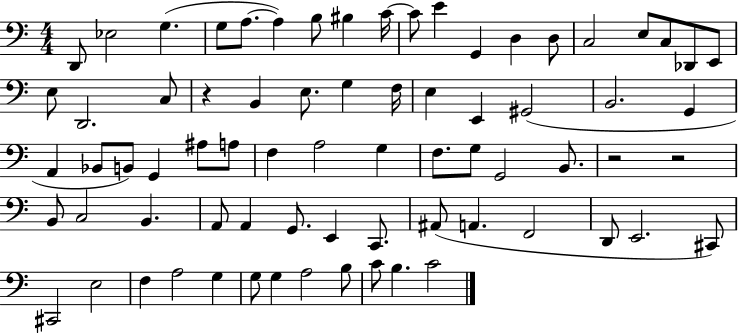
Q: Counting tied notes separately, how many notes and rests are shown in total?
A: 73